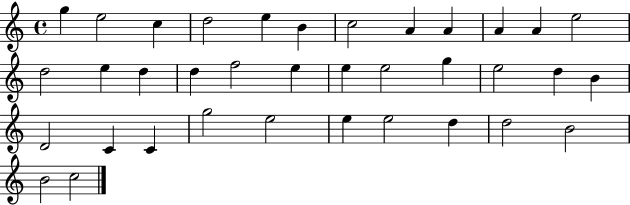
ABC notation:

X:1
T:
M:C
L:1/8
K:C
g2 e4 c2 | d4 e2 B2 | c4 A2 A2 | A2 A2 e4 |
d4 e2 d2 | d2 f4 e2 | e2 e4 g2 | e4 d2 B2 |
D4 C2 C2 | g4 e4 | e2 e4 d2 | d4 B4 |
B4 c4 |]